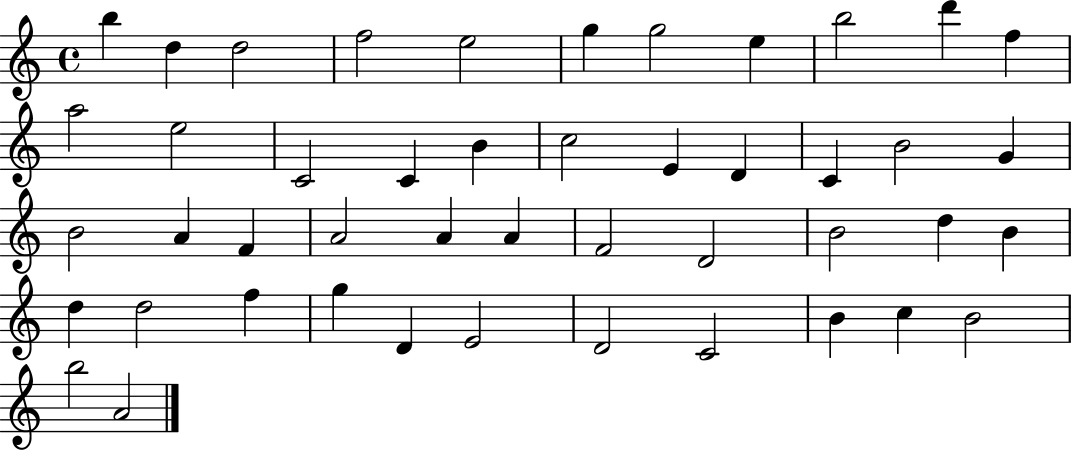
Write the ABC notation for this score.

X:1
T:
M:C
L:1/8
K:C
b2 d2 d4 | f4 e4 | g2 g4 e2 | b4 d'2 f2 |
a4 e4 | C4 C2 B2 | c4 E2 D2 | C2 B4 G2 |
B4 A2 F2 | A4 A2 A2 | F4 D4 | B4 d2 B2 |
d2 d4 f2 | g2 D2 E4 | D4 C4 | B2 c2 B4 |
b4 A4 |]